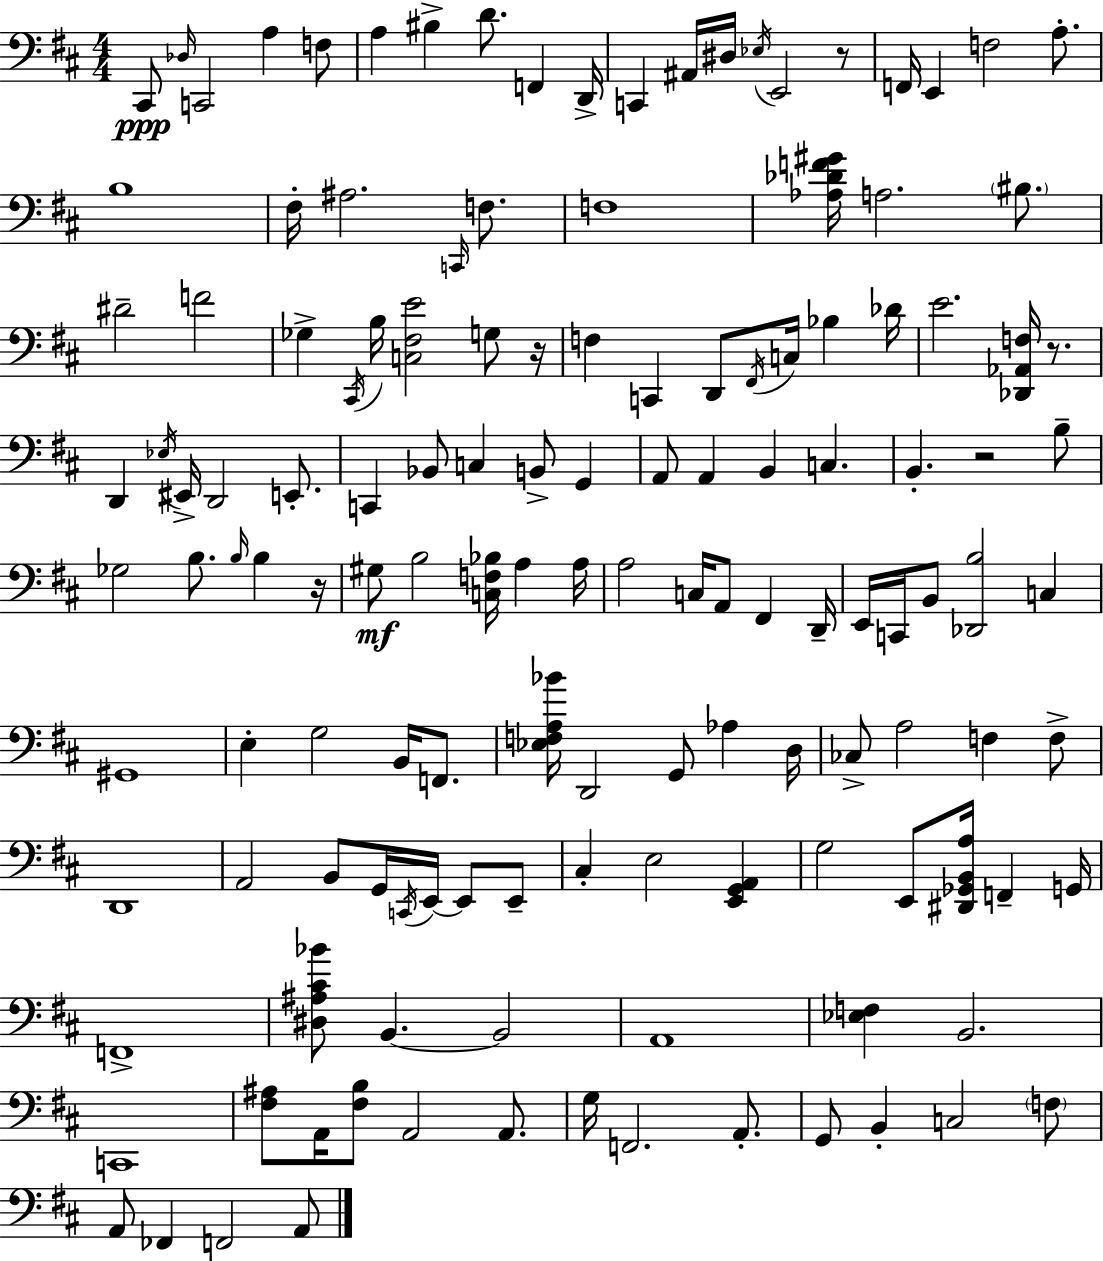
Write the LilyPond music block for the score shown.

{
  \clef bass
  \numericTimeSignature
  \time 4/4
  \key d \major
  cis,8\ppp \grace { des16 } c,2 a4 f8 | a4 bis4-> d'8. f,4 d,16-> | c,4 ais,16 dis16 \acciaccatura { ees16 } e,2 r8 | f,16 e,4 f2 a8.-. | \break b1 | fis16-. ais2. \grace { c,16 } f8. | f1 | <aes des' f' gis'>16 a2. \parenthesize bis8. | \break dis'2-- f'2 | ges4-> \acciaccatura { cis,16 } b16 <c fis e'>2 g8 r16 | f4 c,4 d,8 \acciaccatura { fis,16 } c16 bes4 des'16 | e'2. <des, aes, f>16 r8. | \break d,4 \acciaccatura { ees16 } eis,16-> d,2 e,8.-. | c,4 bes,8 c4 b,8-> g,4 | a,8 a,4 b,4 c4. | b,4.-. r2 b8-- | \break ges2 b8. \grace { b16 } b4 r16 | gis8\mf b2 <c f bes>16 a4 a16 | a2 c16 a,8 fis,4 d,16-- | e,16 c,16 b,8 <des, b>2 c4 | \break gis,1 | e4-. g2 b,16 f,8. | <ees f a bes'>16 d,2 g,8 aes4 d16 | ces8-> a2 f4 f8-> | \break d,1 | a,2 b,8 g,16 \acciaccatura { c,16 } e,16~ e,8 e,8-- | cis4-. e2 <e, g, a,>4 | g2 e,8 <dis, ges, b, a>16 f,4-- g,16 | \break f,1-> | <dis ais cis' bes'>8 b,4.~ b,2 | a,1 | <ees f>4 b,2. | \break c,1 | <fis ais>8 a,16 <fis b>8 a,2 a,8. | g16 f,2. a,8.-. | g,8 b,4-. c2 \parenthesize f8 | \break a,8 fes,4 f,2 a,8 | \bar "|."
}